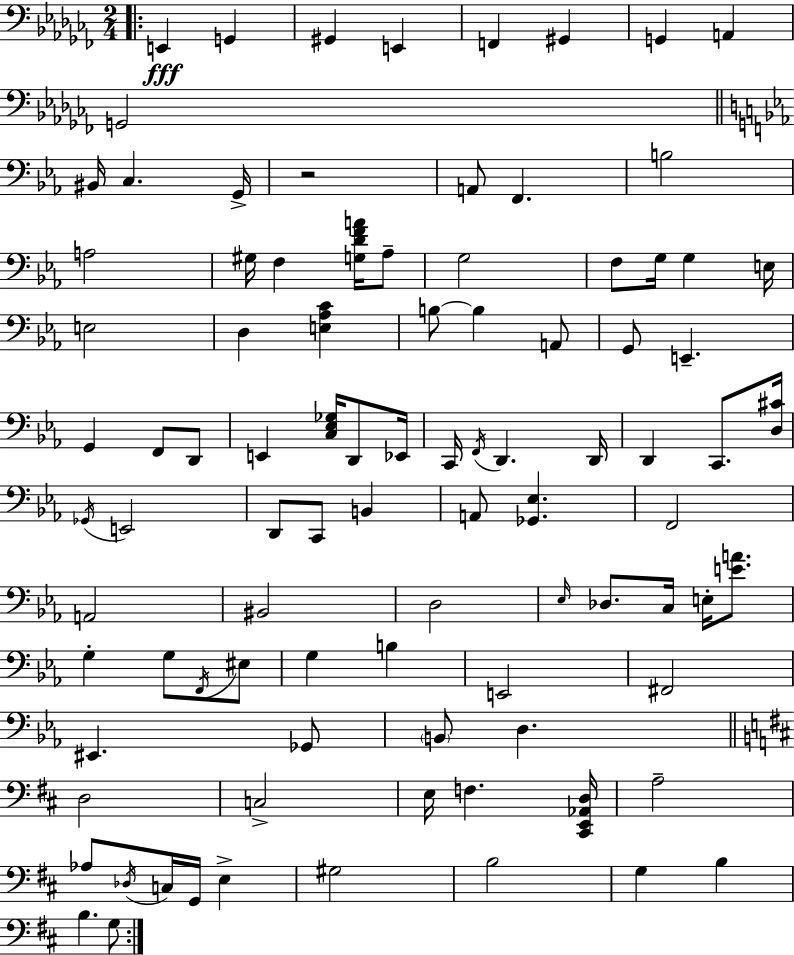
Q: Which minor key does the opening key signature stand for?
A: Ab minor